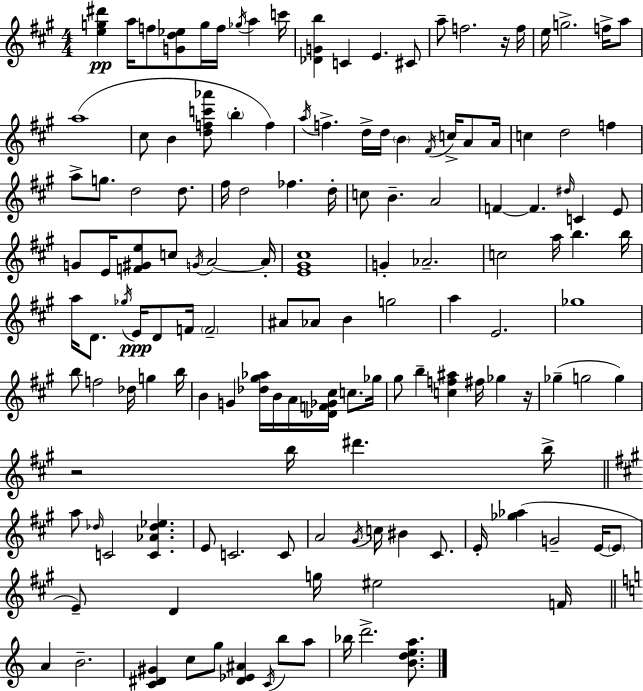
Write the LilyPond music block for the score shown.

{
  \clef treble
  \numericTimeSignature
  \time 4/4
  \key a \major
  <e'' g'' dis'''>4\pp a''16 f''8 <g' d'' ees''>8 g''16 f''16 \acciaccatura { ges''16 } a''4 c'''16 | <des' g' b''>4 c'4 e'4. cis'8 | a''8-- f''2. r16 f''16 | e''16 g''2.-> f''16-> a''8 | \break a''1( | cis''8 b'4 <d'' f'' c''' aes'''>8 \parenthesize b''4-. f''4) | \acciaccatura { a''16 } f''4.-> d''16-> d''16 \parenthesize b'4 \acciaccatura { fis'16 } c''16-> a'8 a'16 | c''4 d''2 f''4 | \break a''8-> g''8. d''2 d''8. | fis''16 d''2 fes''4. d''16-. | c''8 b'4.-- a'2 | f'4~ f'4. \grace { dis''16 } c'4 e'8 | \break g'8 e'16 <f' gis' e''>8 c''8 \acciaccatura { g'16 } a'2~ a'16-. | <e' gis' cis''>1 | g'4-. aes'2.-- | c''2 a''16 b''4. b''16 | \break a''16 d'8. \acciaccatura { ges''16 }\ppp e'16 d'8 f'16 \parenthesize f'2-- | ais'8 aes'8 b'4 g''2 | a''4 e'2. | ges''1 | \break b''8 f''2 des''16 g''4 b''16 | b'4 g'4 <des'' gis'' aes''>16 b'16 a'16 <des' f' ges' cis''>16 c''8. ges''16 | gis''8 b''4-- <c'' f'' ais''>4 fis''16 ges''4 r16 | ges''4--( g''2 g''4) | \break r2 b''16 dis'''4. b''16-> | \bar "||" \break \key a \major a''8 \grace { des''16 } c'2 <c' aes' des'' ees''>4. | e'8 c'2. c'8 | a'2 \acciaccatura { gis'16 } c''16 bis'4 cis'8. | e'16-. <ges'' aes''>4( g'2-- e'16~ \parenthesize e'8 | \break e'8--) d'4 g''16 eis''2 f'16 | \bar "||" \break \key c \major a'4 b'2.-- | <c' dis' gis'>4 c''8 g''8 <dis' ees' ais'>4 \acciaccatura { c'16 } b''8 a''8 | bes''16 d'''2.-> <b' d'' e'' a''>8. | \bar "|."
}